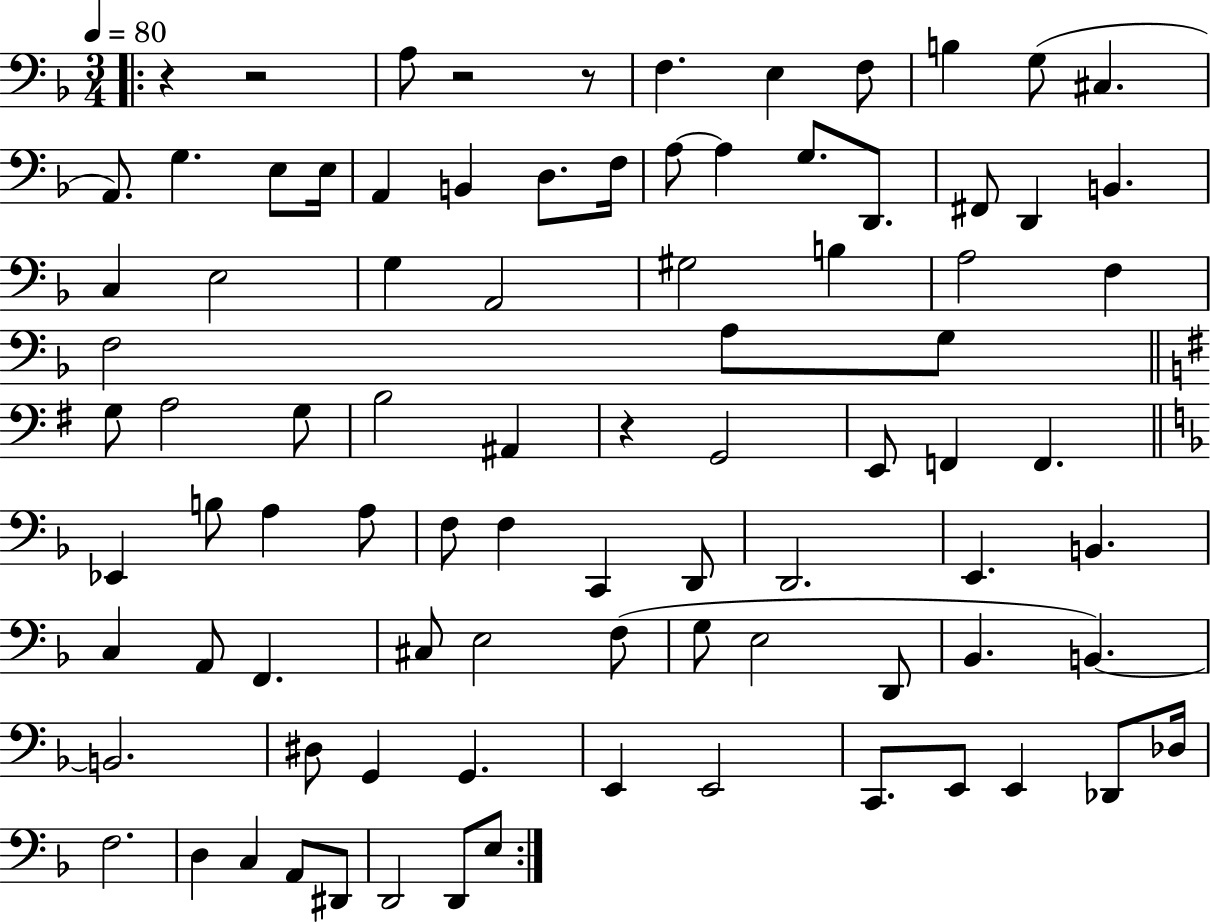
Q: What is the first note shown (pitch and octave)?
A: A3